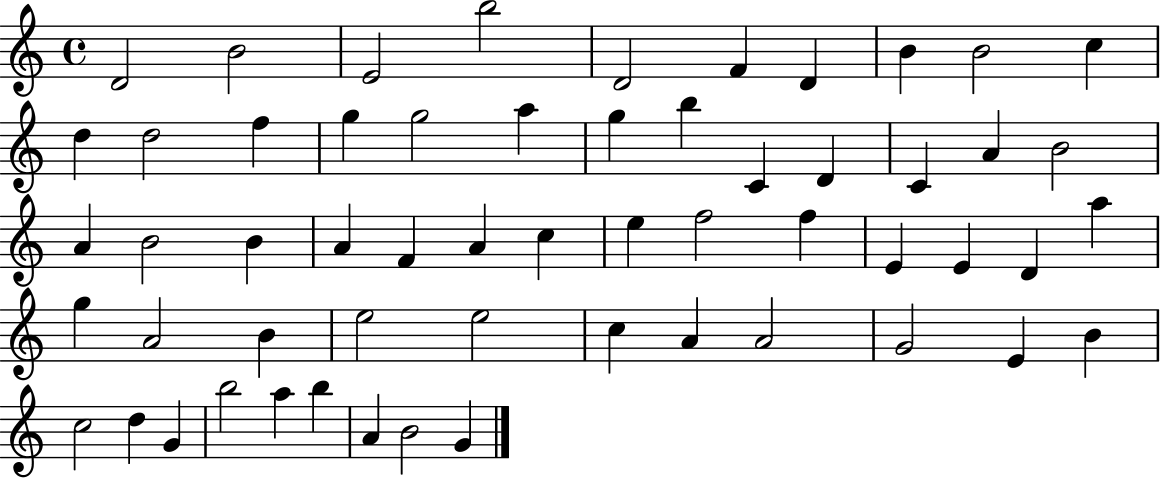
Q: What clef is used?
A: treble